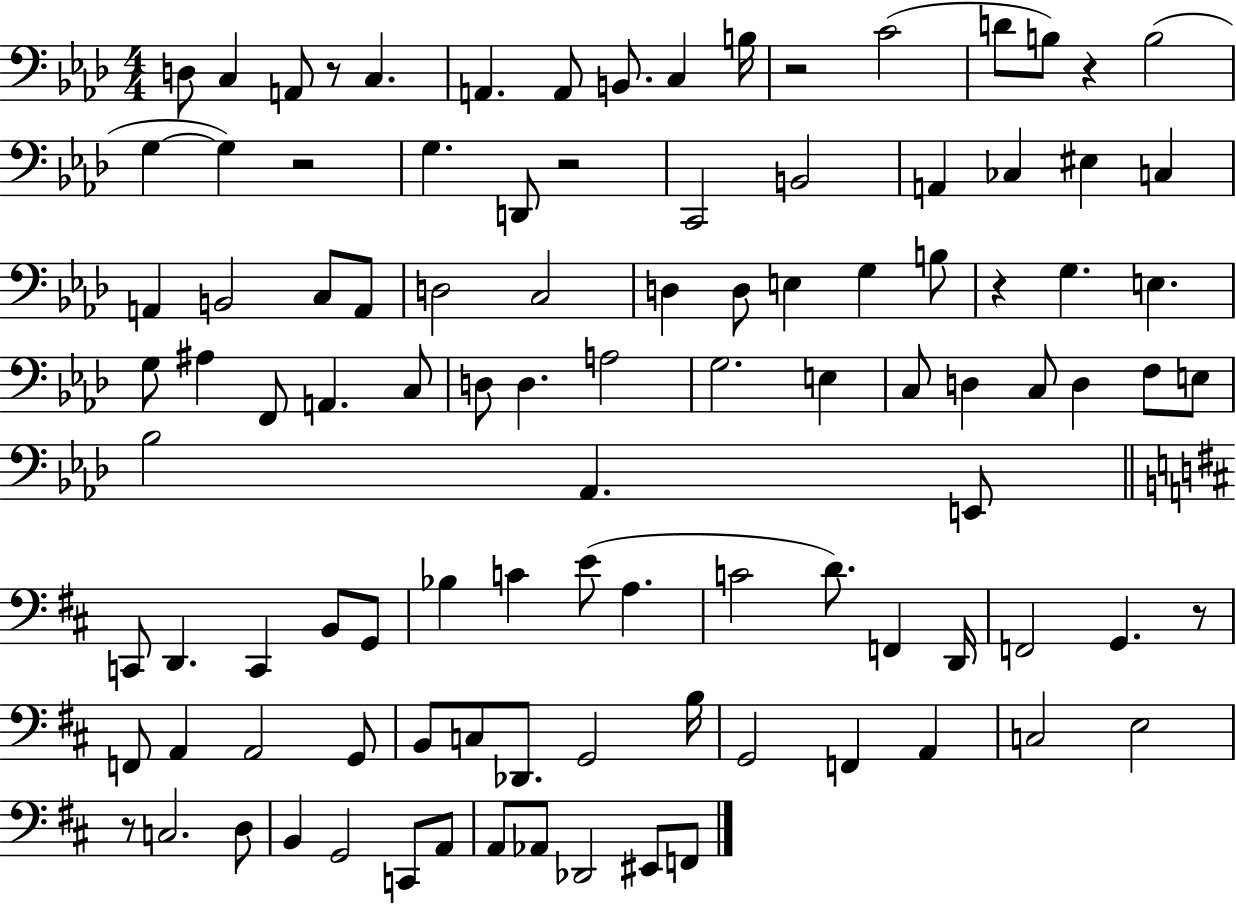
X:1
T:
M:4/4
L:1/8
K:Ab clef=bass
=D, C,2 =A,, z C,3 | =A,,3 =A,, =B,,3/2 C,2 =B,/2 | z4 (C4 | =D =B,) z2 (=B,4 |
G,2- G,2) z4 | G,3 =D,, z4 | C,,4 =B,,4 | =A,,2 _C,2 ^E,2 =C,2 |
=A,,2 =B,,4 C, =A,, | =D,4 C,4 | =D,2 =D, =E,2 G,2 =B, | z2 G,3 =E,3 |
G, ^A,2 F,, =A,,3 C, | =D, =D,3 =A,4 | G,6 =E,2 | C, =D,2 C, =D,2 F, =E, |
B,4 A,,3 =E,, ||
K:D clef=bass
=C,, D,,3 =C,,2 B,, G,, | _B,2 =C2 (E A,3 | =C4 D3/2) =F,,2 D,,/2 | =F,,4 G,,3 z |
=F,, A,,2 A,,4 G,, | B,, =C, _D,,3/2 G,,4 B,/2 | G,,4 =F,,2 A,,2 | =C,4 E,4 |
z =C,6 D, | B,,2 G,,4 =C,, A,, | A,, _A,, _D,,4 ^E,, =F,, |]